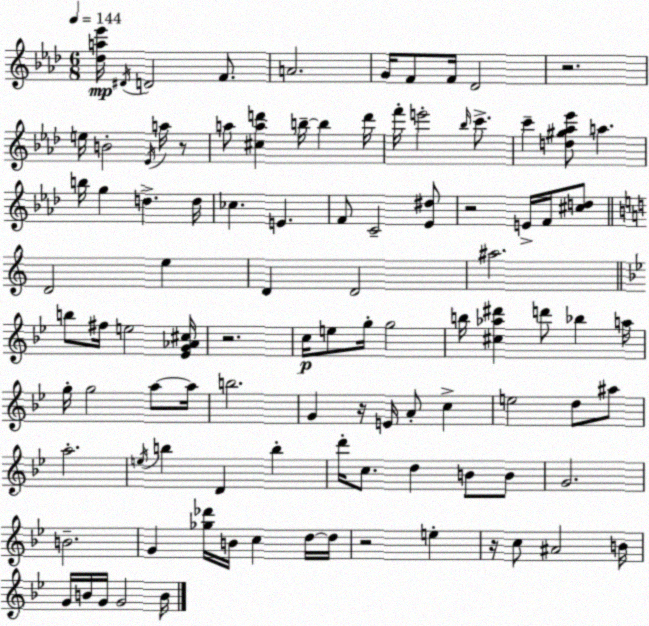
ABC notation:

X:1
T:
M:6/8
L:1/8
Q:1/4=144
K:Fm
!mp![d=ae']/2 {/^D/2} =D4 F3/2 | =A6 | G/2 F F/2 D4 | z6 |
=e/2 .=B4 {/_E/2} =a/2 z | =a [^c=a=d']2 !tenuto!=b/2- =b2 =d'/2 | .f'/2 .=e'4 {b/2} !accent!c'3/2 | !tenuto!c'2 [=d^gae'] =a3 |
=b/2 g2 !accent!=d3 =d/2 | _c3 =E3 | F !tenuto!C4 [E^d] | z4 !accent!=E/2 F/2 [^c=d] ||
K:C
D4 e2 | D2 D4 | ^a6 ||
K:Gm
=b ^f/2 =e4 [_EG_A^c]/2 | z6 | !p!c/2 =e .g/2 g4 | =b/2 [^c_a^d']2 =d' _b2 =a/2 |
.g/2 g4 a- a/2 | =b6 | G2 z/2 =E/2 .A !accent!c2 | =e4 d ^a |
.a6 | {/=e/2} =b2 D2 .=b2 | .d'/2 c3/2 d2 =B =B | G6 |
!tenuto!=B6 | G2 [_g_d']/2 =B/2 c2 =d/2- =d/2 | z4 .=e2 | z/2 c ^A4 =B/2 |
G/2 =B/2 G/2 G4 =B/2 |]